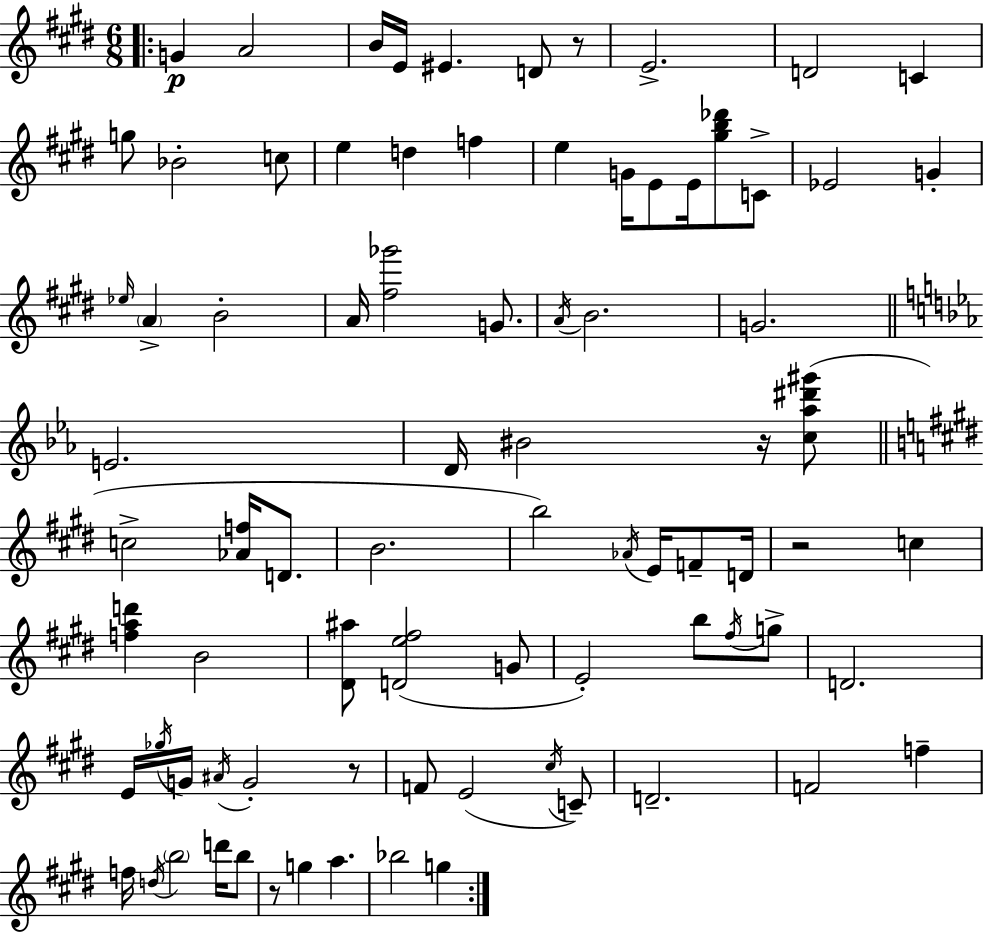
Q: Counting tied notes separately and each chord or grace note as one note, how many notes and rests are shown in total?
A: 82